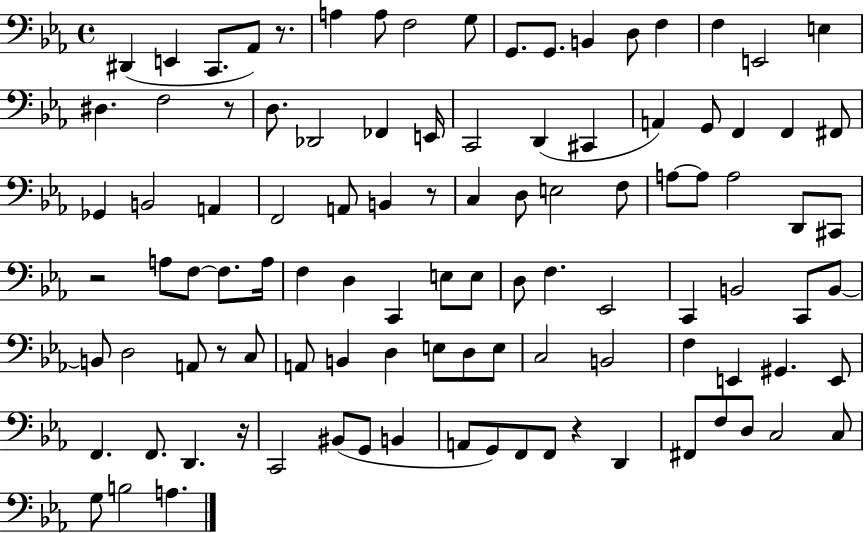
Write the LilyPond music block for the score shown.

{
  \clef bass
  \time 4/4
  \defaultTimeSignature
  \key ees \major
  dis,4( e,4 c,8. aes,8) r8. | a4 a8 f2 g8 | g,8. g,8. b,4 d8 f4 | f4 e,2 e4 | \break dis4. f2 r8 | d8. des,2 fes,4 e,16 | c,2 d,4( cis,4 | a,4) g,8 f,4 f,4 fis,8 | \break ges,4 b,2 a,4 | f,2 a,8 b,4 r8 | c4 d8 e2 f8 | a8~ a8 a2 d,8 cis,8 | \break r2 a8 f8~ f8. a16 | f4 d4 c,4 e8 e8 | d8 f4. ees,2 | c,4 b,2 c,8 b,8~ | \break b,8 d2 a,8 r8 c8 | a,8 b,4 d4 e8 d8 e8 | c2 b,2 | f4 e,4 gis,4. e,8 | \break f,4. f,8. d,4. r16 | c,2 bis,8( g,8 b,4 | a,8 g,8) f,8 f,8 r4 d,4 | fis,8 f8 d8 c2 c8 | \break g8 b2 a4. | \bar "|."
}